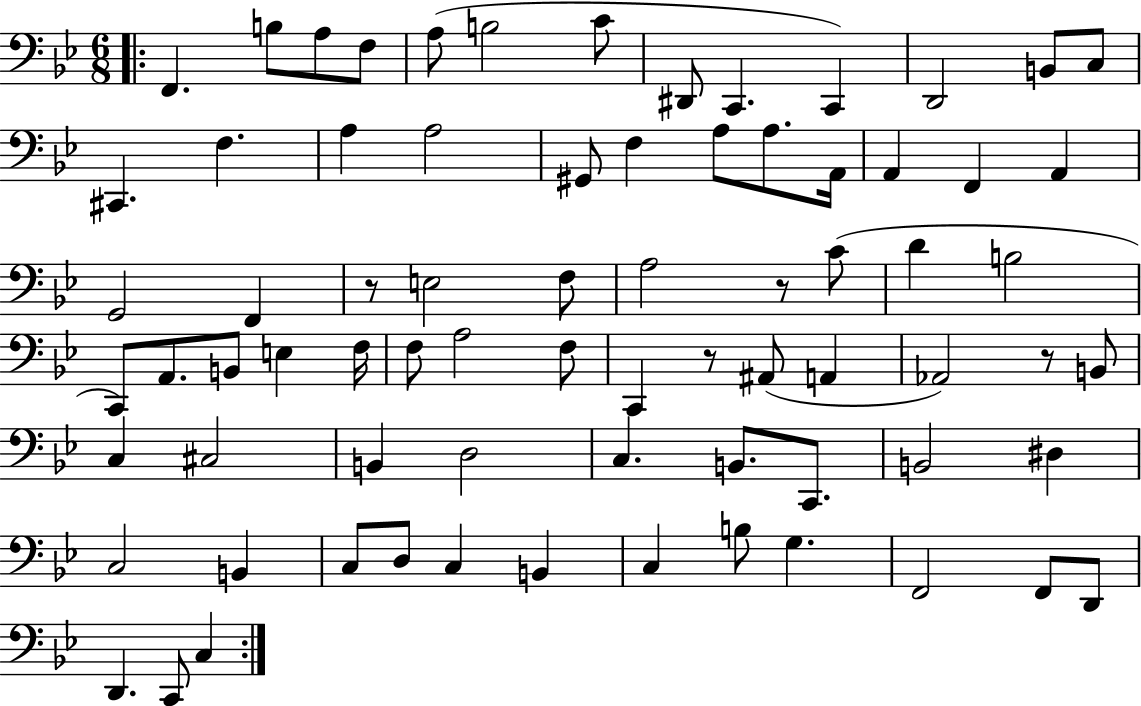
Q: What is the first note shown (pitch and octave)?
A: F2